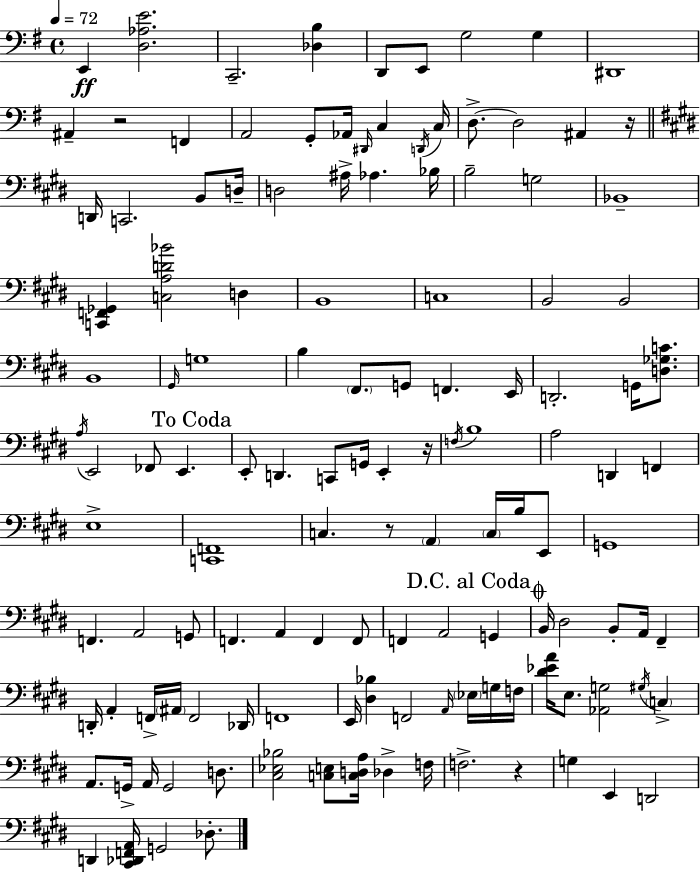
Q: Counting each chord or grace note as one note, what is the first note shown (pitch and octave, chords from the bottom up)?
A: E2